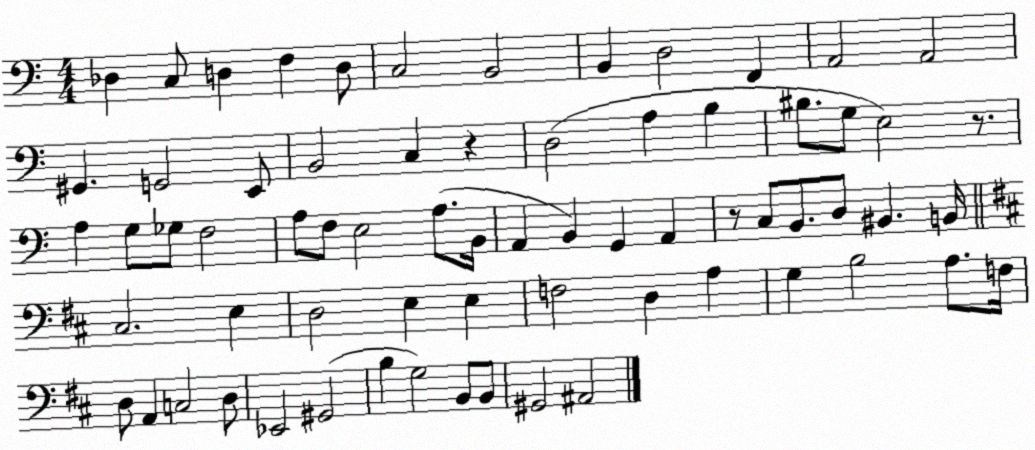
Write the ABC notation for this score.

X:1
T:
M:4/4
L:1/8
K:C clef=bass
_D,2 C, =D,2 F,2 =D, | C,4 B,,4 | B,,2 D,4 F,,2 | A,,4 A,,4 |
^G,,3 =G,,4 E,, | B,,4 C,2 z2 | (D,4 A,2 B,2 | ^B,3/2 G, E,4) z3/2 |
A,2 G, _G, F,4 | A, F, E,4 (A,3/2 B,,/2 | A,,2 B,,2) G,,2 A,,2 | z C, B,,3/2 D, ^B,,3 =B,,/2 ||
K:D clef=bass
C,6 E,2 | D,4 E,2 E,2 | =F,4 D,2 A,2 | G,2 B,4 A,3/2 =F,/2 |
D, A,,2 =C,4 D, | _E,,4 (^G,,4 | B,2 G,4) B,, B,, | ^G,,4 ^A,,4 |]